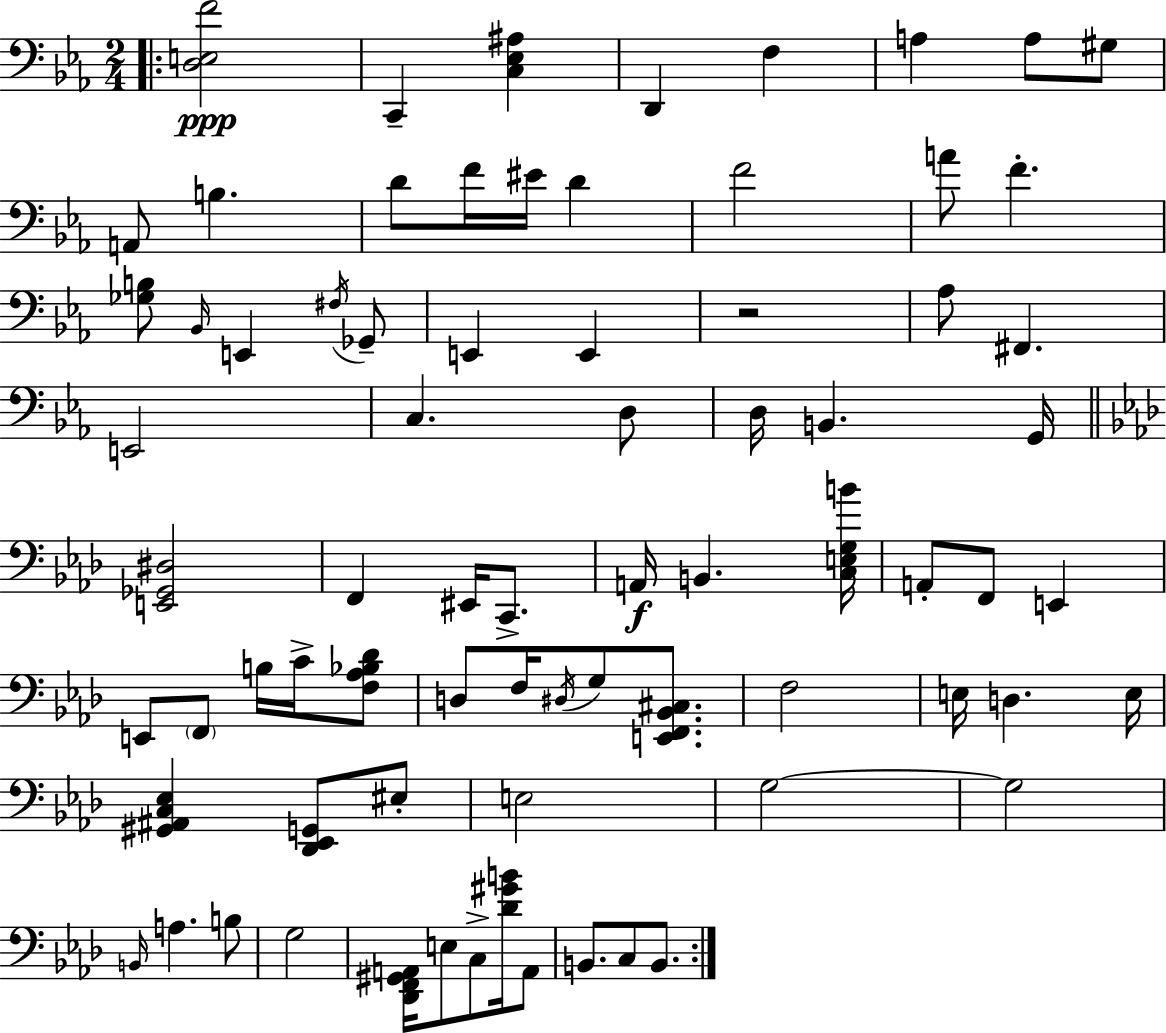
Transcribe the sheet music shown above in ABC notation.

X:1
T:
M:2/4
L:1/8
K:Cm clef=bass
|: !ppp![D,=E,F]4 | !tenuto!C,,2 [C,E,^A,]2 | D,,2 F,2 | =A,2 =A, ^G, |
=A,, =B,3 | D F/2 ^E/2 D2 | F4 | =A .F3 |
[_G,=B,] {_B,,/2} =E,,2 {/^F,/2} !tenuto!_G,, | =E,,2 =E,,2 | z4 | A, ^F,,3 |
=E,,4 | C,3 D, | D,/2 =B,,3 G,,/2 ||
K:Ab clef=bass
[=E,,_G,,^D,]4 | F,,2 ^E,,/2 !accent!C,,3/2 | !f!=A,,/2 =B,,3 [C,=E,G,=B]/2 | .=A,, F,, =E,,2 |
=E,, F,, =B,/2 !accent!C/2 [F,A,_B,D] | =D, F,/2 {/^D,/2} G, [=E,,F,,B,,^C,]3/2 | F,4 | =E,/2 =D,3 =E,/2 |
[^G,,^A,,C,E,]2 [D,,E,,=G,,] .^E, | =E,4 | G,4- | G,4 |
{=B,,/2} =A,3 =B, | G,4 | [D,,F,,^G,,=A,,]/2 =E, !accent!C, [D^G=B]/2 =A,, | =B,,3/2 C, =B,,3/2 :|